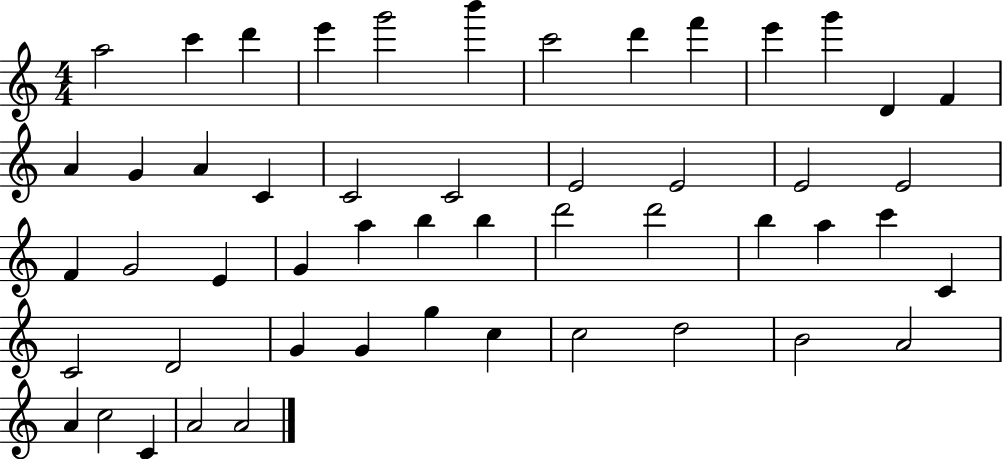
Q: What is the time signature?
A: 4/4